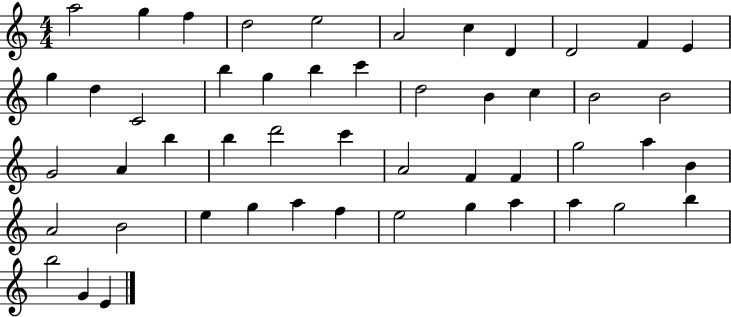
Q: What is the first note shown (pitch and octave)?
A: A5